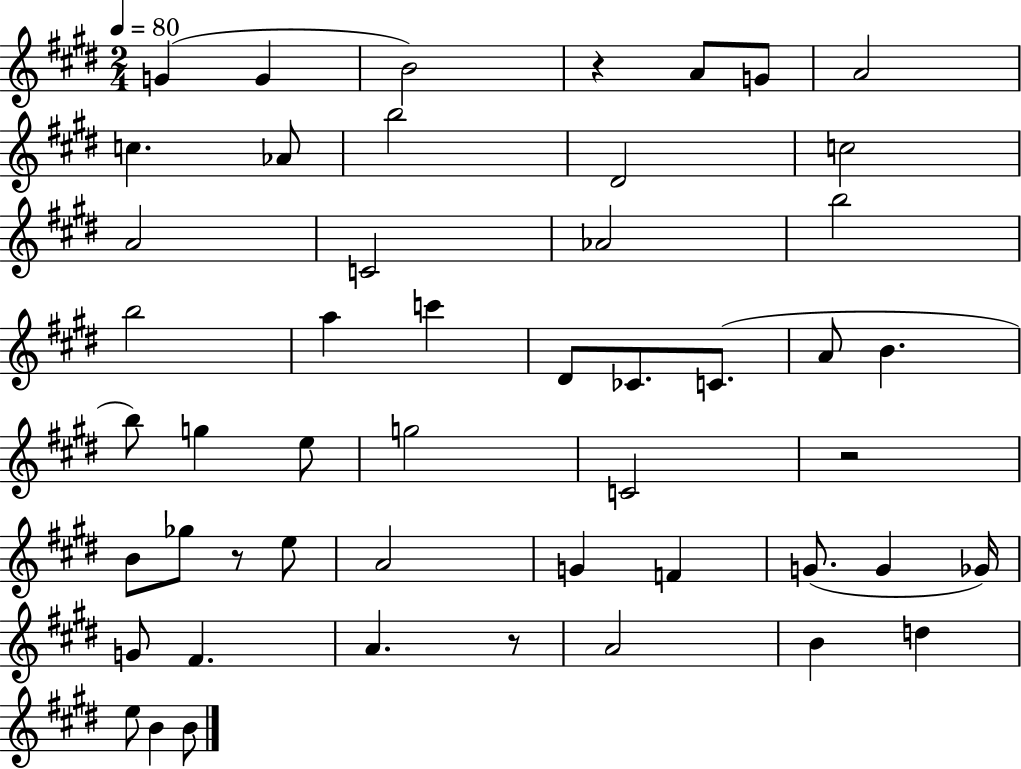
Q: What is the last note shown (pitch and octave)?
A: B4